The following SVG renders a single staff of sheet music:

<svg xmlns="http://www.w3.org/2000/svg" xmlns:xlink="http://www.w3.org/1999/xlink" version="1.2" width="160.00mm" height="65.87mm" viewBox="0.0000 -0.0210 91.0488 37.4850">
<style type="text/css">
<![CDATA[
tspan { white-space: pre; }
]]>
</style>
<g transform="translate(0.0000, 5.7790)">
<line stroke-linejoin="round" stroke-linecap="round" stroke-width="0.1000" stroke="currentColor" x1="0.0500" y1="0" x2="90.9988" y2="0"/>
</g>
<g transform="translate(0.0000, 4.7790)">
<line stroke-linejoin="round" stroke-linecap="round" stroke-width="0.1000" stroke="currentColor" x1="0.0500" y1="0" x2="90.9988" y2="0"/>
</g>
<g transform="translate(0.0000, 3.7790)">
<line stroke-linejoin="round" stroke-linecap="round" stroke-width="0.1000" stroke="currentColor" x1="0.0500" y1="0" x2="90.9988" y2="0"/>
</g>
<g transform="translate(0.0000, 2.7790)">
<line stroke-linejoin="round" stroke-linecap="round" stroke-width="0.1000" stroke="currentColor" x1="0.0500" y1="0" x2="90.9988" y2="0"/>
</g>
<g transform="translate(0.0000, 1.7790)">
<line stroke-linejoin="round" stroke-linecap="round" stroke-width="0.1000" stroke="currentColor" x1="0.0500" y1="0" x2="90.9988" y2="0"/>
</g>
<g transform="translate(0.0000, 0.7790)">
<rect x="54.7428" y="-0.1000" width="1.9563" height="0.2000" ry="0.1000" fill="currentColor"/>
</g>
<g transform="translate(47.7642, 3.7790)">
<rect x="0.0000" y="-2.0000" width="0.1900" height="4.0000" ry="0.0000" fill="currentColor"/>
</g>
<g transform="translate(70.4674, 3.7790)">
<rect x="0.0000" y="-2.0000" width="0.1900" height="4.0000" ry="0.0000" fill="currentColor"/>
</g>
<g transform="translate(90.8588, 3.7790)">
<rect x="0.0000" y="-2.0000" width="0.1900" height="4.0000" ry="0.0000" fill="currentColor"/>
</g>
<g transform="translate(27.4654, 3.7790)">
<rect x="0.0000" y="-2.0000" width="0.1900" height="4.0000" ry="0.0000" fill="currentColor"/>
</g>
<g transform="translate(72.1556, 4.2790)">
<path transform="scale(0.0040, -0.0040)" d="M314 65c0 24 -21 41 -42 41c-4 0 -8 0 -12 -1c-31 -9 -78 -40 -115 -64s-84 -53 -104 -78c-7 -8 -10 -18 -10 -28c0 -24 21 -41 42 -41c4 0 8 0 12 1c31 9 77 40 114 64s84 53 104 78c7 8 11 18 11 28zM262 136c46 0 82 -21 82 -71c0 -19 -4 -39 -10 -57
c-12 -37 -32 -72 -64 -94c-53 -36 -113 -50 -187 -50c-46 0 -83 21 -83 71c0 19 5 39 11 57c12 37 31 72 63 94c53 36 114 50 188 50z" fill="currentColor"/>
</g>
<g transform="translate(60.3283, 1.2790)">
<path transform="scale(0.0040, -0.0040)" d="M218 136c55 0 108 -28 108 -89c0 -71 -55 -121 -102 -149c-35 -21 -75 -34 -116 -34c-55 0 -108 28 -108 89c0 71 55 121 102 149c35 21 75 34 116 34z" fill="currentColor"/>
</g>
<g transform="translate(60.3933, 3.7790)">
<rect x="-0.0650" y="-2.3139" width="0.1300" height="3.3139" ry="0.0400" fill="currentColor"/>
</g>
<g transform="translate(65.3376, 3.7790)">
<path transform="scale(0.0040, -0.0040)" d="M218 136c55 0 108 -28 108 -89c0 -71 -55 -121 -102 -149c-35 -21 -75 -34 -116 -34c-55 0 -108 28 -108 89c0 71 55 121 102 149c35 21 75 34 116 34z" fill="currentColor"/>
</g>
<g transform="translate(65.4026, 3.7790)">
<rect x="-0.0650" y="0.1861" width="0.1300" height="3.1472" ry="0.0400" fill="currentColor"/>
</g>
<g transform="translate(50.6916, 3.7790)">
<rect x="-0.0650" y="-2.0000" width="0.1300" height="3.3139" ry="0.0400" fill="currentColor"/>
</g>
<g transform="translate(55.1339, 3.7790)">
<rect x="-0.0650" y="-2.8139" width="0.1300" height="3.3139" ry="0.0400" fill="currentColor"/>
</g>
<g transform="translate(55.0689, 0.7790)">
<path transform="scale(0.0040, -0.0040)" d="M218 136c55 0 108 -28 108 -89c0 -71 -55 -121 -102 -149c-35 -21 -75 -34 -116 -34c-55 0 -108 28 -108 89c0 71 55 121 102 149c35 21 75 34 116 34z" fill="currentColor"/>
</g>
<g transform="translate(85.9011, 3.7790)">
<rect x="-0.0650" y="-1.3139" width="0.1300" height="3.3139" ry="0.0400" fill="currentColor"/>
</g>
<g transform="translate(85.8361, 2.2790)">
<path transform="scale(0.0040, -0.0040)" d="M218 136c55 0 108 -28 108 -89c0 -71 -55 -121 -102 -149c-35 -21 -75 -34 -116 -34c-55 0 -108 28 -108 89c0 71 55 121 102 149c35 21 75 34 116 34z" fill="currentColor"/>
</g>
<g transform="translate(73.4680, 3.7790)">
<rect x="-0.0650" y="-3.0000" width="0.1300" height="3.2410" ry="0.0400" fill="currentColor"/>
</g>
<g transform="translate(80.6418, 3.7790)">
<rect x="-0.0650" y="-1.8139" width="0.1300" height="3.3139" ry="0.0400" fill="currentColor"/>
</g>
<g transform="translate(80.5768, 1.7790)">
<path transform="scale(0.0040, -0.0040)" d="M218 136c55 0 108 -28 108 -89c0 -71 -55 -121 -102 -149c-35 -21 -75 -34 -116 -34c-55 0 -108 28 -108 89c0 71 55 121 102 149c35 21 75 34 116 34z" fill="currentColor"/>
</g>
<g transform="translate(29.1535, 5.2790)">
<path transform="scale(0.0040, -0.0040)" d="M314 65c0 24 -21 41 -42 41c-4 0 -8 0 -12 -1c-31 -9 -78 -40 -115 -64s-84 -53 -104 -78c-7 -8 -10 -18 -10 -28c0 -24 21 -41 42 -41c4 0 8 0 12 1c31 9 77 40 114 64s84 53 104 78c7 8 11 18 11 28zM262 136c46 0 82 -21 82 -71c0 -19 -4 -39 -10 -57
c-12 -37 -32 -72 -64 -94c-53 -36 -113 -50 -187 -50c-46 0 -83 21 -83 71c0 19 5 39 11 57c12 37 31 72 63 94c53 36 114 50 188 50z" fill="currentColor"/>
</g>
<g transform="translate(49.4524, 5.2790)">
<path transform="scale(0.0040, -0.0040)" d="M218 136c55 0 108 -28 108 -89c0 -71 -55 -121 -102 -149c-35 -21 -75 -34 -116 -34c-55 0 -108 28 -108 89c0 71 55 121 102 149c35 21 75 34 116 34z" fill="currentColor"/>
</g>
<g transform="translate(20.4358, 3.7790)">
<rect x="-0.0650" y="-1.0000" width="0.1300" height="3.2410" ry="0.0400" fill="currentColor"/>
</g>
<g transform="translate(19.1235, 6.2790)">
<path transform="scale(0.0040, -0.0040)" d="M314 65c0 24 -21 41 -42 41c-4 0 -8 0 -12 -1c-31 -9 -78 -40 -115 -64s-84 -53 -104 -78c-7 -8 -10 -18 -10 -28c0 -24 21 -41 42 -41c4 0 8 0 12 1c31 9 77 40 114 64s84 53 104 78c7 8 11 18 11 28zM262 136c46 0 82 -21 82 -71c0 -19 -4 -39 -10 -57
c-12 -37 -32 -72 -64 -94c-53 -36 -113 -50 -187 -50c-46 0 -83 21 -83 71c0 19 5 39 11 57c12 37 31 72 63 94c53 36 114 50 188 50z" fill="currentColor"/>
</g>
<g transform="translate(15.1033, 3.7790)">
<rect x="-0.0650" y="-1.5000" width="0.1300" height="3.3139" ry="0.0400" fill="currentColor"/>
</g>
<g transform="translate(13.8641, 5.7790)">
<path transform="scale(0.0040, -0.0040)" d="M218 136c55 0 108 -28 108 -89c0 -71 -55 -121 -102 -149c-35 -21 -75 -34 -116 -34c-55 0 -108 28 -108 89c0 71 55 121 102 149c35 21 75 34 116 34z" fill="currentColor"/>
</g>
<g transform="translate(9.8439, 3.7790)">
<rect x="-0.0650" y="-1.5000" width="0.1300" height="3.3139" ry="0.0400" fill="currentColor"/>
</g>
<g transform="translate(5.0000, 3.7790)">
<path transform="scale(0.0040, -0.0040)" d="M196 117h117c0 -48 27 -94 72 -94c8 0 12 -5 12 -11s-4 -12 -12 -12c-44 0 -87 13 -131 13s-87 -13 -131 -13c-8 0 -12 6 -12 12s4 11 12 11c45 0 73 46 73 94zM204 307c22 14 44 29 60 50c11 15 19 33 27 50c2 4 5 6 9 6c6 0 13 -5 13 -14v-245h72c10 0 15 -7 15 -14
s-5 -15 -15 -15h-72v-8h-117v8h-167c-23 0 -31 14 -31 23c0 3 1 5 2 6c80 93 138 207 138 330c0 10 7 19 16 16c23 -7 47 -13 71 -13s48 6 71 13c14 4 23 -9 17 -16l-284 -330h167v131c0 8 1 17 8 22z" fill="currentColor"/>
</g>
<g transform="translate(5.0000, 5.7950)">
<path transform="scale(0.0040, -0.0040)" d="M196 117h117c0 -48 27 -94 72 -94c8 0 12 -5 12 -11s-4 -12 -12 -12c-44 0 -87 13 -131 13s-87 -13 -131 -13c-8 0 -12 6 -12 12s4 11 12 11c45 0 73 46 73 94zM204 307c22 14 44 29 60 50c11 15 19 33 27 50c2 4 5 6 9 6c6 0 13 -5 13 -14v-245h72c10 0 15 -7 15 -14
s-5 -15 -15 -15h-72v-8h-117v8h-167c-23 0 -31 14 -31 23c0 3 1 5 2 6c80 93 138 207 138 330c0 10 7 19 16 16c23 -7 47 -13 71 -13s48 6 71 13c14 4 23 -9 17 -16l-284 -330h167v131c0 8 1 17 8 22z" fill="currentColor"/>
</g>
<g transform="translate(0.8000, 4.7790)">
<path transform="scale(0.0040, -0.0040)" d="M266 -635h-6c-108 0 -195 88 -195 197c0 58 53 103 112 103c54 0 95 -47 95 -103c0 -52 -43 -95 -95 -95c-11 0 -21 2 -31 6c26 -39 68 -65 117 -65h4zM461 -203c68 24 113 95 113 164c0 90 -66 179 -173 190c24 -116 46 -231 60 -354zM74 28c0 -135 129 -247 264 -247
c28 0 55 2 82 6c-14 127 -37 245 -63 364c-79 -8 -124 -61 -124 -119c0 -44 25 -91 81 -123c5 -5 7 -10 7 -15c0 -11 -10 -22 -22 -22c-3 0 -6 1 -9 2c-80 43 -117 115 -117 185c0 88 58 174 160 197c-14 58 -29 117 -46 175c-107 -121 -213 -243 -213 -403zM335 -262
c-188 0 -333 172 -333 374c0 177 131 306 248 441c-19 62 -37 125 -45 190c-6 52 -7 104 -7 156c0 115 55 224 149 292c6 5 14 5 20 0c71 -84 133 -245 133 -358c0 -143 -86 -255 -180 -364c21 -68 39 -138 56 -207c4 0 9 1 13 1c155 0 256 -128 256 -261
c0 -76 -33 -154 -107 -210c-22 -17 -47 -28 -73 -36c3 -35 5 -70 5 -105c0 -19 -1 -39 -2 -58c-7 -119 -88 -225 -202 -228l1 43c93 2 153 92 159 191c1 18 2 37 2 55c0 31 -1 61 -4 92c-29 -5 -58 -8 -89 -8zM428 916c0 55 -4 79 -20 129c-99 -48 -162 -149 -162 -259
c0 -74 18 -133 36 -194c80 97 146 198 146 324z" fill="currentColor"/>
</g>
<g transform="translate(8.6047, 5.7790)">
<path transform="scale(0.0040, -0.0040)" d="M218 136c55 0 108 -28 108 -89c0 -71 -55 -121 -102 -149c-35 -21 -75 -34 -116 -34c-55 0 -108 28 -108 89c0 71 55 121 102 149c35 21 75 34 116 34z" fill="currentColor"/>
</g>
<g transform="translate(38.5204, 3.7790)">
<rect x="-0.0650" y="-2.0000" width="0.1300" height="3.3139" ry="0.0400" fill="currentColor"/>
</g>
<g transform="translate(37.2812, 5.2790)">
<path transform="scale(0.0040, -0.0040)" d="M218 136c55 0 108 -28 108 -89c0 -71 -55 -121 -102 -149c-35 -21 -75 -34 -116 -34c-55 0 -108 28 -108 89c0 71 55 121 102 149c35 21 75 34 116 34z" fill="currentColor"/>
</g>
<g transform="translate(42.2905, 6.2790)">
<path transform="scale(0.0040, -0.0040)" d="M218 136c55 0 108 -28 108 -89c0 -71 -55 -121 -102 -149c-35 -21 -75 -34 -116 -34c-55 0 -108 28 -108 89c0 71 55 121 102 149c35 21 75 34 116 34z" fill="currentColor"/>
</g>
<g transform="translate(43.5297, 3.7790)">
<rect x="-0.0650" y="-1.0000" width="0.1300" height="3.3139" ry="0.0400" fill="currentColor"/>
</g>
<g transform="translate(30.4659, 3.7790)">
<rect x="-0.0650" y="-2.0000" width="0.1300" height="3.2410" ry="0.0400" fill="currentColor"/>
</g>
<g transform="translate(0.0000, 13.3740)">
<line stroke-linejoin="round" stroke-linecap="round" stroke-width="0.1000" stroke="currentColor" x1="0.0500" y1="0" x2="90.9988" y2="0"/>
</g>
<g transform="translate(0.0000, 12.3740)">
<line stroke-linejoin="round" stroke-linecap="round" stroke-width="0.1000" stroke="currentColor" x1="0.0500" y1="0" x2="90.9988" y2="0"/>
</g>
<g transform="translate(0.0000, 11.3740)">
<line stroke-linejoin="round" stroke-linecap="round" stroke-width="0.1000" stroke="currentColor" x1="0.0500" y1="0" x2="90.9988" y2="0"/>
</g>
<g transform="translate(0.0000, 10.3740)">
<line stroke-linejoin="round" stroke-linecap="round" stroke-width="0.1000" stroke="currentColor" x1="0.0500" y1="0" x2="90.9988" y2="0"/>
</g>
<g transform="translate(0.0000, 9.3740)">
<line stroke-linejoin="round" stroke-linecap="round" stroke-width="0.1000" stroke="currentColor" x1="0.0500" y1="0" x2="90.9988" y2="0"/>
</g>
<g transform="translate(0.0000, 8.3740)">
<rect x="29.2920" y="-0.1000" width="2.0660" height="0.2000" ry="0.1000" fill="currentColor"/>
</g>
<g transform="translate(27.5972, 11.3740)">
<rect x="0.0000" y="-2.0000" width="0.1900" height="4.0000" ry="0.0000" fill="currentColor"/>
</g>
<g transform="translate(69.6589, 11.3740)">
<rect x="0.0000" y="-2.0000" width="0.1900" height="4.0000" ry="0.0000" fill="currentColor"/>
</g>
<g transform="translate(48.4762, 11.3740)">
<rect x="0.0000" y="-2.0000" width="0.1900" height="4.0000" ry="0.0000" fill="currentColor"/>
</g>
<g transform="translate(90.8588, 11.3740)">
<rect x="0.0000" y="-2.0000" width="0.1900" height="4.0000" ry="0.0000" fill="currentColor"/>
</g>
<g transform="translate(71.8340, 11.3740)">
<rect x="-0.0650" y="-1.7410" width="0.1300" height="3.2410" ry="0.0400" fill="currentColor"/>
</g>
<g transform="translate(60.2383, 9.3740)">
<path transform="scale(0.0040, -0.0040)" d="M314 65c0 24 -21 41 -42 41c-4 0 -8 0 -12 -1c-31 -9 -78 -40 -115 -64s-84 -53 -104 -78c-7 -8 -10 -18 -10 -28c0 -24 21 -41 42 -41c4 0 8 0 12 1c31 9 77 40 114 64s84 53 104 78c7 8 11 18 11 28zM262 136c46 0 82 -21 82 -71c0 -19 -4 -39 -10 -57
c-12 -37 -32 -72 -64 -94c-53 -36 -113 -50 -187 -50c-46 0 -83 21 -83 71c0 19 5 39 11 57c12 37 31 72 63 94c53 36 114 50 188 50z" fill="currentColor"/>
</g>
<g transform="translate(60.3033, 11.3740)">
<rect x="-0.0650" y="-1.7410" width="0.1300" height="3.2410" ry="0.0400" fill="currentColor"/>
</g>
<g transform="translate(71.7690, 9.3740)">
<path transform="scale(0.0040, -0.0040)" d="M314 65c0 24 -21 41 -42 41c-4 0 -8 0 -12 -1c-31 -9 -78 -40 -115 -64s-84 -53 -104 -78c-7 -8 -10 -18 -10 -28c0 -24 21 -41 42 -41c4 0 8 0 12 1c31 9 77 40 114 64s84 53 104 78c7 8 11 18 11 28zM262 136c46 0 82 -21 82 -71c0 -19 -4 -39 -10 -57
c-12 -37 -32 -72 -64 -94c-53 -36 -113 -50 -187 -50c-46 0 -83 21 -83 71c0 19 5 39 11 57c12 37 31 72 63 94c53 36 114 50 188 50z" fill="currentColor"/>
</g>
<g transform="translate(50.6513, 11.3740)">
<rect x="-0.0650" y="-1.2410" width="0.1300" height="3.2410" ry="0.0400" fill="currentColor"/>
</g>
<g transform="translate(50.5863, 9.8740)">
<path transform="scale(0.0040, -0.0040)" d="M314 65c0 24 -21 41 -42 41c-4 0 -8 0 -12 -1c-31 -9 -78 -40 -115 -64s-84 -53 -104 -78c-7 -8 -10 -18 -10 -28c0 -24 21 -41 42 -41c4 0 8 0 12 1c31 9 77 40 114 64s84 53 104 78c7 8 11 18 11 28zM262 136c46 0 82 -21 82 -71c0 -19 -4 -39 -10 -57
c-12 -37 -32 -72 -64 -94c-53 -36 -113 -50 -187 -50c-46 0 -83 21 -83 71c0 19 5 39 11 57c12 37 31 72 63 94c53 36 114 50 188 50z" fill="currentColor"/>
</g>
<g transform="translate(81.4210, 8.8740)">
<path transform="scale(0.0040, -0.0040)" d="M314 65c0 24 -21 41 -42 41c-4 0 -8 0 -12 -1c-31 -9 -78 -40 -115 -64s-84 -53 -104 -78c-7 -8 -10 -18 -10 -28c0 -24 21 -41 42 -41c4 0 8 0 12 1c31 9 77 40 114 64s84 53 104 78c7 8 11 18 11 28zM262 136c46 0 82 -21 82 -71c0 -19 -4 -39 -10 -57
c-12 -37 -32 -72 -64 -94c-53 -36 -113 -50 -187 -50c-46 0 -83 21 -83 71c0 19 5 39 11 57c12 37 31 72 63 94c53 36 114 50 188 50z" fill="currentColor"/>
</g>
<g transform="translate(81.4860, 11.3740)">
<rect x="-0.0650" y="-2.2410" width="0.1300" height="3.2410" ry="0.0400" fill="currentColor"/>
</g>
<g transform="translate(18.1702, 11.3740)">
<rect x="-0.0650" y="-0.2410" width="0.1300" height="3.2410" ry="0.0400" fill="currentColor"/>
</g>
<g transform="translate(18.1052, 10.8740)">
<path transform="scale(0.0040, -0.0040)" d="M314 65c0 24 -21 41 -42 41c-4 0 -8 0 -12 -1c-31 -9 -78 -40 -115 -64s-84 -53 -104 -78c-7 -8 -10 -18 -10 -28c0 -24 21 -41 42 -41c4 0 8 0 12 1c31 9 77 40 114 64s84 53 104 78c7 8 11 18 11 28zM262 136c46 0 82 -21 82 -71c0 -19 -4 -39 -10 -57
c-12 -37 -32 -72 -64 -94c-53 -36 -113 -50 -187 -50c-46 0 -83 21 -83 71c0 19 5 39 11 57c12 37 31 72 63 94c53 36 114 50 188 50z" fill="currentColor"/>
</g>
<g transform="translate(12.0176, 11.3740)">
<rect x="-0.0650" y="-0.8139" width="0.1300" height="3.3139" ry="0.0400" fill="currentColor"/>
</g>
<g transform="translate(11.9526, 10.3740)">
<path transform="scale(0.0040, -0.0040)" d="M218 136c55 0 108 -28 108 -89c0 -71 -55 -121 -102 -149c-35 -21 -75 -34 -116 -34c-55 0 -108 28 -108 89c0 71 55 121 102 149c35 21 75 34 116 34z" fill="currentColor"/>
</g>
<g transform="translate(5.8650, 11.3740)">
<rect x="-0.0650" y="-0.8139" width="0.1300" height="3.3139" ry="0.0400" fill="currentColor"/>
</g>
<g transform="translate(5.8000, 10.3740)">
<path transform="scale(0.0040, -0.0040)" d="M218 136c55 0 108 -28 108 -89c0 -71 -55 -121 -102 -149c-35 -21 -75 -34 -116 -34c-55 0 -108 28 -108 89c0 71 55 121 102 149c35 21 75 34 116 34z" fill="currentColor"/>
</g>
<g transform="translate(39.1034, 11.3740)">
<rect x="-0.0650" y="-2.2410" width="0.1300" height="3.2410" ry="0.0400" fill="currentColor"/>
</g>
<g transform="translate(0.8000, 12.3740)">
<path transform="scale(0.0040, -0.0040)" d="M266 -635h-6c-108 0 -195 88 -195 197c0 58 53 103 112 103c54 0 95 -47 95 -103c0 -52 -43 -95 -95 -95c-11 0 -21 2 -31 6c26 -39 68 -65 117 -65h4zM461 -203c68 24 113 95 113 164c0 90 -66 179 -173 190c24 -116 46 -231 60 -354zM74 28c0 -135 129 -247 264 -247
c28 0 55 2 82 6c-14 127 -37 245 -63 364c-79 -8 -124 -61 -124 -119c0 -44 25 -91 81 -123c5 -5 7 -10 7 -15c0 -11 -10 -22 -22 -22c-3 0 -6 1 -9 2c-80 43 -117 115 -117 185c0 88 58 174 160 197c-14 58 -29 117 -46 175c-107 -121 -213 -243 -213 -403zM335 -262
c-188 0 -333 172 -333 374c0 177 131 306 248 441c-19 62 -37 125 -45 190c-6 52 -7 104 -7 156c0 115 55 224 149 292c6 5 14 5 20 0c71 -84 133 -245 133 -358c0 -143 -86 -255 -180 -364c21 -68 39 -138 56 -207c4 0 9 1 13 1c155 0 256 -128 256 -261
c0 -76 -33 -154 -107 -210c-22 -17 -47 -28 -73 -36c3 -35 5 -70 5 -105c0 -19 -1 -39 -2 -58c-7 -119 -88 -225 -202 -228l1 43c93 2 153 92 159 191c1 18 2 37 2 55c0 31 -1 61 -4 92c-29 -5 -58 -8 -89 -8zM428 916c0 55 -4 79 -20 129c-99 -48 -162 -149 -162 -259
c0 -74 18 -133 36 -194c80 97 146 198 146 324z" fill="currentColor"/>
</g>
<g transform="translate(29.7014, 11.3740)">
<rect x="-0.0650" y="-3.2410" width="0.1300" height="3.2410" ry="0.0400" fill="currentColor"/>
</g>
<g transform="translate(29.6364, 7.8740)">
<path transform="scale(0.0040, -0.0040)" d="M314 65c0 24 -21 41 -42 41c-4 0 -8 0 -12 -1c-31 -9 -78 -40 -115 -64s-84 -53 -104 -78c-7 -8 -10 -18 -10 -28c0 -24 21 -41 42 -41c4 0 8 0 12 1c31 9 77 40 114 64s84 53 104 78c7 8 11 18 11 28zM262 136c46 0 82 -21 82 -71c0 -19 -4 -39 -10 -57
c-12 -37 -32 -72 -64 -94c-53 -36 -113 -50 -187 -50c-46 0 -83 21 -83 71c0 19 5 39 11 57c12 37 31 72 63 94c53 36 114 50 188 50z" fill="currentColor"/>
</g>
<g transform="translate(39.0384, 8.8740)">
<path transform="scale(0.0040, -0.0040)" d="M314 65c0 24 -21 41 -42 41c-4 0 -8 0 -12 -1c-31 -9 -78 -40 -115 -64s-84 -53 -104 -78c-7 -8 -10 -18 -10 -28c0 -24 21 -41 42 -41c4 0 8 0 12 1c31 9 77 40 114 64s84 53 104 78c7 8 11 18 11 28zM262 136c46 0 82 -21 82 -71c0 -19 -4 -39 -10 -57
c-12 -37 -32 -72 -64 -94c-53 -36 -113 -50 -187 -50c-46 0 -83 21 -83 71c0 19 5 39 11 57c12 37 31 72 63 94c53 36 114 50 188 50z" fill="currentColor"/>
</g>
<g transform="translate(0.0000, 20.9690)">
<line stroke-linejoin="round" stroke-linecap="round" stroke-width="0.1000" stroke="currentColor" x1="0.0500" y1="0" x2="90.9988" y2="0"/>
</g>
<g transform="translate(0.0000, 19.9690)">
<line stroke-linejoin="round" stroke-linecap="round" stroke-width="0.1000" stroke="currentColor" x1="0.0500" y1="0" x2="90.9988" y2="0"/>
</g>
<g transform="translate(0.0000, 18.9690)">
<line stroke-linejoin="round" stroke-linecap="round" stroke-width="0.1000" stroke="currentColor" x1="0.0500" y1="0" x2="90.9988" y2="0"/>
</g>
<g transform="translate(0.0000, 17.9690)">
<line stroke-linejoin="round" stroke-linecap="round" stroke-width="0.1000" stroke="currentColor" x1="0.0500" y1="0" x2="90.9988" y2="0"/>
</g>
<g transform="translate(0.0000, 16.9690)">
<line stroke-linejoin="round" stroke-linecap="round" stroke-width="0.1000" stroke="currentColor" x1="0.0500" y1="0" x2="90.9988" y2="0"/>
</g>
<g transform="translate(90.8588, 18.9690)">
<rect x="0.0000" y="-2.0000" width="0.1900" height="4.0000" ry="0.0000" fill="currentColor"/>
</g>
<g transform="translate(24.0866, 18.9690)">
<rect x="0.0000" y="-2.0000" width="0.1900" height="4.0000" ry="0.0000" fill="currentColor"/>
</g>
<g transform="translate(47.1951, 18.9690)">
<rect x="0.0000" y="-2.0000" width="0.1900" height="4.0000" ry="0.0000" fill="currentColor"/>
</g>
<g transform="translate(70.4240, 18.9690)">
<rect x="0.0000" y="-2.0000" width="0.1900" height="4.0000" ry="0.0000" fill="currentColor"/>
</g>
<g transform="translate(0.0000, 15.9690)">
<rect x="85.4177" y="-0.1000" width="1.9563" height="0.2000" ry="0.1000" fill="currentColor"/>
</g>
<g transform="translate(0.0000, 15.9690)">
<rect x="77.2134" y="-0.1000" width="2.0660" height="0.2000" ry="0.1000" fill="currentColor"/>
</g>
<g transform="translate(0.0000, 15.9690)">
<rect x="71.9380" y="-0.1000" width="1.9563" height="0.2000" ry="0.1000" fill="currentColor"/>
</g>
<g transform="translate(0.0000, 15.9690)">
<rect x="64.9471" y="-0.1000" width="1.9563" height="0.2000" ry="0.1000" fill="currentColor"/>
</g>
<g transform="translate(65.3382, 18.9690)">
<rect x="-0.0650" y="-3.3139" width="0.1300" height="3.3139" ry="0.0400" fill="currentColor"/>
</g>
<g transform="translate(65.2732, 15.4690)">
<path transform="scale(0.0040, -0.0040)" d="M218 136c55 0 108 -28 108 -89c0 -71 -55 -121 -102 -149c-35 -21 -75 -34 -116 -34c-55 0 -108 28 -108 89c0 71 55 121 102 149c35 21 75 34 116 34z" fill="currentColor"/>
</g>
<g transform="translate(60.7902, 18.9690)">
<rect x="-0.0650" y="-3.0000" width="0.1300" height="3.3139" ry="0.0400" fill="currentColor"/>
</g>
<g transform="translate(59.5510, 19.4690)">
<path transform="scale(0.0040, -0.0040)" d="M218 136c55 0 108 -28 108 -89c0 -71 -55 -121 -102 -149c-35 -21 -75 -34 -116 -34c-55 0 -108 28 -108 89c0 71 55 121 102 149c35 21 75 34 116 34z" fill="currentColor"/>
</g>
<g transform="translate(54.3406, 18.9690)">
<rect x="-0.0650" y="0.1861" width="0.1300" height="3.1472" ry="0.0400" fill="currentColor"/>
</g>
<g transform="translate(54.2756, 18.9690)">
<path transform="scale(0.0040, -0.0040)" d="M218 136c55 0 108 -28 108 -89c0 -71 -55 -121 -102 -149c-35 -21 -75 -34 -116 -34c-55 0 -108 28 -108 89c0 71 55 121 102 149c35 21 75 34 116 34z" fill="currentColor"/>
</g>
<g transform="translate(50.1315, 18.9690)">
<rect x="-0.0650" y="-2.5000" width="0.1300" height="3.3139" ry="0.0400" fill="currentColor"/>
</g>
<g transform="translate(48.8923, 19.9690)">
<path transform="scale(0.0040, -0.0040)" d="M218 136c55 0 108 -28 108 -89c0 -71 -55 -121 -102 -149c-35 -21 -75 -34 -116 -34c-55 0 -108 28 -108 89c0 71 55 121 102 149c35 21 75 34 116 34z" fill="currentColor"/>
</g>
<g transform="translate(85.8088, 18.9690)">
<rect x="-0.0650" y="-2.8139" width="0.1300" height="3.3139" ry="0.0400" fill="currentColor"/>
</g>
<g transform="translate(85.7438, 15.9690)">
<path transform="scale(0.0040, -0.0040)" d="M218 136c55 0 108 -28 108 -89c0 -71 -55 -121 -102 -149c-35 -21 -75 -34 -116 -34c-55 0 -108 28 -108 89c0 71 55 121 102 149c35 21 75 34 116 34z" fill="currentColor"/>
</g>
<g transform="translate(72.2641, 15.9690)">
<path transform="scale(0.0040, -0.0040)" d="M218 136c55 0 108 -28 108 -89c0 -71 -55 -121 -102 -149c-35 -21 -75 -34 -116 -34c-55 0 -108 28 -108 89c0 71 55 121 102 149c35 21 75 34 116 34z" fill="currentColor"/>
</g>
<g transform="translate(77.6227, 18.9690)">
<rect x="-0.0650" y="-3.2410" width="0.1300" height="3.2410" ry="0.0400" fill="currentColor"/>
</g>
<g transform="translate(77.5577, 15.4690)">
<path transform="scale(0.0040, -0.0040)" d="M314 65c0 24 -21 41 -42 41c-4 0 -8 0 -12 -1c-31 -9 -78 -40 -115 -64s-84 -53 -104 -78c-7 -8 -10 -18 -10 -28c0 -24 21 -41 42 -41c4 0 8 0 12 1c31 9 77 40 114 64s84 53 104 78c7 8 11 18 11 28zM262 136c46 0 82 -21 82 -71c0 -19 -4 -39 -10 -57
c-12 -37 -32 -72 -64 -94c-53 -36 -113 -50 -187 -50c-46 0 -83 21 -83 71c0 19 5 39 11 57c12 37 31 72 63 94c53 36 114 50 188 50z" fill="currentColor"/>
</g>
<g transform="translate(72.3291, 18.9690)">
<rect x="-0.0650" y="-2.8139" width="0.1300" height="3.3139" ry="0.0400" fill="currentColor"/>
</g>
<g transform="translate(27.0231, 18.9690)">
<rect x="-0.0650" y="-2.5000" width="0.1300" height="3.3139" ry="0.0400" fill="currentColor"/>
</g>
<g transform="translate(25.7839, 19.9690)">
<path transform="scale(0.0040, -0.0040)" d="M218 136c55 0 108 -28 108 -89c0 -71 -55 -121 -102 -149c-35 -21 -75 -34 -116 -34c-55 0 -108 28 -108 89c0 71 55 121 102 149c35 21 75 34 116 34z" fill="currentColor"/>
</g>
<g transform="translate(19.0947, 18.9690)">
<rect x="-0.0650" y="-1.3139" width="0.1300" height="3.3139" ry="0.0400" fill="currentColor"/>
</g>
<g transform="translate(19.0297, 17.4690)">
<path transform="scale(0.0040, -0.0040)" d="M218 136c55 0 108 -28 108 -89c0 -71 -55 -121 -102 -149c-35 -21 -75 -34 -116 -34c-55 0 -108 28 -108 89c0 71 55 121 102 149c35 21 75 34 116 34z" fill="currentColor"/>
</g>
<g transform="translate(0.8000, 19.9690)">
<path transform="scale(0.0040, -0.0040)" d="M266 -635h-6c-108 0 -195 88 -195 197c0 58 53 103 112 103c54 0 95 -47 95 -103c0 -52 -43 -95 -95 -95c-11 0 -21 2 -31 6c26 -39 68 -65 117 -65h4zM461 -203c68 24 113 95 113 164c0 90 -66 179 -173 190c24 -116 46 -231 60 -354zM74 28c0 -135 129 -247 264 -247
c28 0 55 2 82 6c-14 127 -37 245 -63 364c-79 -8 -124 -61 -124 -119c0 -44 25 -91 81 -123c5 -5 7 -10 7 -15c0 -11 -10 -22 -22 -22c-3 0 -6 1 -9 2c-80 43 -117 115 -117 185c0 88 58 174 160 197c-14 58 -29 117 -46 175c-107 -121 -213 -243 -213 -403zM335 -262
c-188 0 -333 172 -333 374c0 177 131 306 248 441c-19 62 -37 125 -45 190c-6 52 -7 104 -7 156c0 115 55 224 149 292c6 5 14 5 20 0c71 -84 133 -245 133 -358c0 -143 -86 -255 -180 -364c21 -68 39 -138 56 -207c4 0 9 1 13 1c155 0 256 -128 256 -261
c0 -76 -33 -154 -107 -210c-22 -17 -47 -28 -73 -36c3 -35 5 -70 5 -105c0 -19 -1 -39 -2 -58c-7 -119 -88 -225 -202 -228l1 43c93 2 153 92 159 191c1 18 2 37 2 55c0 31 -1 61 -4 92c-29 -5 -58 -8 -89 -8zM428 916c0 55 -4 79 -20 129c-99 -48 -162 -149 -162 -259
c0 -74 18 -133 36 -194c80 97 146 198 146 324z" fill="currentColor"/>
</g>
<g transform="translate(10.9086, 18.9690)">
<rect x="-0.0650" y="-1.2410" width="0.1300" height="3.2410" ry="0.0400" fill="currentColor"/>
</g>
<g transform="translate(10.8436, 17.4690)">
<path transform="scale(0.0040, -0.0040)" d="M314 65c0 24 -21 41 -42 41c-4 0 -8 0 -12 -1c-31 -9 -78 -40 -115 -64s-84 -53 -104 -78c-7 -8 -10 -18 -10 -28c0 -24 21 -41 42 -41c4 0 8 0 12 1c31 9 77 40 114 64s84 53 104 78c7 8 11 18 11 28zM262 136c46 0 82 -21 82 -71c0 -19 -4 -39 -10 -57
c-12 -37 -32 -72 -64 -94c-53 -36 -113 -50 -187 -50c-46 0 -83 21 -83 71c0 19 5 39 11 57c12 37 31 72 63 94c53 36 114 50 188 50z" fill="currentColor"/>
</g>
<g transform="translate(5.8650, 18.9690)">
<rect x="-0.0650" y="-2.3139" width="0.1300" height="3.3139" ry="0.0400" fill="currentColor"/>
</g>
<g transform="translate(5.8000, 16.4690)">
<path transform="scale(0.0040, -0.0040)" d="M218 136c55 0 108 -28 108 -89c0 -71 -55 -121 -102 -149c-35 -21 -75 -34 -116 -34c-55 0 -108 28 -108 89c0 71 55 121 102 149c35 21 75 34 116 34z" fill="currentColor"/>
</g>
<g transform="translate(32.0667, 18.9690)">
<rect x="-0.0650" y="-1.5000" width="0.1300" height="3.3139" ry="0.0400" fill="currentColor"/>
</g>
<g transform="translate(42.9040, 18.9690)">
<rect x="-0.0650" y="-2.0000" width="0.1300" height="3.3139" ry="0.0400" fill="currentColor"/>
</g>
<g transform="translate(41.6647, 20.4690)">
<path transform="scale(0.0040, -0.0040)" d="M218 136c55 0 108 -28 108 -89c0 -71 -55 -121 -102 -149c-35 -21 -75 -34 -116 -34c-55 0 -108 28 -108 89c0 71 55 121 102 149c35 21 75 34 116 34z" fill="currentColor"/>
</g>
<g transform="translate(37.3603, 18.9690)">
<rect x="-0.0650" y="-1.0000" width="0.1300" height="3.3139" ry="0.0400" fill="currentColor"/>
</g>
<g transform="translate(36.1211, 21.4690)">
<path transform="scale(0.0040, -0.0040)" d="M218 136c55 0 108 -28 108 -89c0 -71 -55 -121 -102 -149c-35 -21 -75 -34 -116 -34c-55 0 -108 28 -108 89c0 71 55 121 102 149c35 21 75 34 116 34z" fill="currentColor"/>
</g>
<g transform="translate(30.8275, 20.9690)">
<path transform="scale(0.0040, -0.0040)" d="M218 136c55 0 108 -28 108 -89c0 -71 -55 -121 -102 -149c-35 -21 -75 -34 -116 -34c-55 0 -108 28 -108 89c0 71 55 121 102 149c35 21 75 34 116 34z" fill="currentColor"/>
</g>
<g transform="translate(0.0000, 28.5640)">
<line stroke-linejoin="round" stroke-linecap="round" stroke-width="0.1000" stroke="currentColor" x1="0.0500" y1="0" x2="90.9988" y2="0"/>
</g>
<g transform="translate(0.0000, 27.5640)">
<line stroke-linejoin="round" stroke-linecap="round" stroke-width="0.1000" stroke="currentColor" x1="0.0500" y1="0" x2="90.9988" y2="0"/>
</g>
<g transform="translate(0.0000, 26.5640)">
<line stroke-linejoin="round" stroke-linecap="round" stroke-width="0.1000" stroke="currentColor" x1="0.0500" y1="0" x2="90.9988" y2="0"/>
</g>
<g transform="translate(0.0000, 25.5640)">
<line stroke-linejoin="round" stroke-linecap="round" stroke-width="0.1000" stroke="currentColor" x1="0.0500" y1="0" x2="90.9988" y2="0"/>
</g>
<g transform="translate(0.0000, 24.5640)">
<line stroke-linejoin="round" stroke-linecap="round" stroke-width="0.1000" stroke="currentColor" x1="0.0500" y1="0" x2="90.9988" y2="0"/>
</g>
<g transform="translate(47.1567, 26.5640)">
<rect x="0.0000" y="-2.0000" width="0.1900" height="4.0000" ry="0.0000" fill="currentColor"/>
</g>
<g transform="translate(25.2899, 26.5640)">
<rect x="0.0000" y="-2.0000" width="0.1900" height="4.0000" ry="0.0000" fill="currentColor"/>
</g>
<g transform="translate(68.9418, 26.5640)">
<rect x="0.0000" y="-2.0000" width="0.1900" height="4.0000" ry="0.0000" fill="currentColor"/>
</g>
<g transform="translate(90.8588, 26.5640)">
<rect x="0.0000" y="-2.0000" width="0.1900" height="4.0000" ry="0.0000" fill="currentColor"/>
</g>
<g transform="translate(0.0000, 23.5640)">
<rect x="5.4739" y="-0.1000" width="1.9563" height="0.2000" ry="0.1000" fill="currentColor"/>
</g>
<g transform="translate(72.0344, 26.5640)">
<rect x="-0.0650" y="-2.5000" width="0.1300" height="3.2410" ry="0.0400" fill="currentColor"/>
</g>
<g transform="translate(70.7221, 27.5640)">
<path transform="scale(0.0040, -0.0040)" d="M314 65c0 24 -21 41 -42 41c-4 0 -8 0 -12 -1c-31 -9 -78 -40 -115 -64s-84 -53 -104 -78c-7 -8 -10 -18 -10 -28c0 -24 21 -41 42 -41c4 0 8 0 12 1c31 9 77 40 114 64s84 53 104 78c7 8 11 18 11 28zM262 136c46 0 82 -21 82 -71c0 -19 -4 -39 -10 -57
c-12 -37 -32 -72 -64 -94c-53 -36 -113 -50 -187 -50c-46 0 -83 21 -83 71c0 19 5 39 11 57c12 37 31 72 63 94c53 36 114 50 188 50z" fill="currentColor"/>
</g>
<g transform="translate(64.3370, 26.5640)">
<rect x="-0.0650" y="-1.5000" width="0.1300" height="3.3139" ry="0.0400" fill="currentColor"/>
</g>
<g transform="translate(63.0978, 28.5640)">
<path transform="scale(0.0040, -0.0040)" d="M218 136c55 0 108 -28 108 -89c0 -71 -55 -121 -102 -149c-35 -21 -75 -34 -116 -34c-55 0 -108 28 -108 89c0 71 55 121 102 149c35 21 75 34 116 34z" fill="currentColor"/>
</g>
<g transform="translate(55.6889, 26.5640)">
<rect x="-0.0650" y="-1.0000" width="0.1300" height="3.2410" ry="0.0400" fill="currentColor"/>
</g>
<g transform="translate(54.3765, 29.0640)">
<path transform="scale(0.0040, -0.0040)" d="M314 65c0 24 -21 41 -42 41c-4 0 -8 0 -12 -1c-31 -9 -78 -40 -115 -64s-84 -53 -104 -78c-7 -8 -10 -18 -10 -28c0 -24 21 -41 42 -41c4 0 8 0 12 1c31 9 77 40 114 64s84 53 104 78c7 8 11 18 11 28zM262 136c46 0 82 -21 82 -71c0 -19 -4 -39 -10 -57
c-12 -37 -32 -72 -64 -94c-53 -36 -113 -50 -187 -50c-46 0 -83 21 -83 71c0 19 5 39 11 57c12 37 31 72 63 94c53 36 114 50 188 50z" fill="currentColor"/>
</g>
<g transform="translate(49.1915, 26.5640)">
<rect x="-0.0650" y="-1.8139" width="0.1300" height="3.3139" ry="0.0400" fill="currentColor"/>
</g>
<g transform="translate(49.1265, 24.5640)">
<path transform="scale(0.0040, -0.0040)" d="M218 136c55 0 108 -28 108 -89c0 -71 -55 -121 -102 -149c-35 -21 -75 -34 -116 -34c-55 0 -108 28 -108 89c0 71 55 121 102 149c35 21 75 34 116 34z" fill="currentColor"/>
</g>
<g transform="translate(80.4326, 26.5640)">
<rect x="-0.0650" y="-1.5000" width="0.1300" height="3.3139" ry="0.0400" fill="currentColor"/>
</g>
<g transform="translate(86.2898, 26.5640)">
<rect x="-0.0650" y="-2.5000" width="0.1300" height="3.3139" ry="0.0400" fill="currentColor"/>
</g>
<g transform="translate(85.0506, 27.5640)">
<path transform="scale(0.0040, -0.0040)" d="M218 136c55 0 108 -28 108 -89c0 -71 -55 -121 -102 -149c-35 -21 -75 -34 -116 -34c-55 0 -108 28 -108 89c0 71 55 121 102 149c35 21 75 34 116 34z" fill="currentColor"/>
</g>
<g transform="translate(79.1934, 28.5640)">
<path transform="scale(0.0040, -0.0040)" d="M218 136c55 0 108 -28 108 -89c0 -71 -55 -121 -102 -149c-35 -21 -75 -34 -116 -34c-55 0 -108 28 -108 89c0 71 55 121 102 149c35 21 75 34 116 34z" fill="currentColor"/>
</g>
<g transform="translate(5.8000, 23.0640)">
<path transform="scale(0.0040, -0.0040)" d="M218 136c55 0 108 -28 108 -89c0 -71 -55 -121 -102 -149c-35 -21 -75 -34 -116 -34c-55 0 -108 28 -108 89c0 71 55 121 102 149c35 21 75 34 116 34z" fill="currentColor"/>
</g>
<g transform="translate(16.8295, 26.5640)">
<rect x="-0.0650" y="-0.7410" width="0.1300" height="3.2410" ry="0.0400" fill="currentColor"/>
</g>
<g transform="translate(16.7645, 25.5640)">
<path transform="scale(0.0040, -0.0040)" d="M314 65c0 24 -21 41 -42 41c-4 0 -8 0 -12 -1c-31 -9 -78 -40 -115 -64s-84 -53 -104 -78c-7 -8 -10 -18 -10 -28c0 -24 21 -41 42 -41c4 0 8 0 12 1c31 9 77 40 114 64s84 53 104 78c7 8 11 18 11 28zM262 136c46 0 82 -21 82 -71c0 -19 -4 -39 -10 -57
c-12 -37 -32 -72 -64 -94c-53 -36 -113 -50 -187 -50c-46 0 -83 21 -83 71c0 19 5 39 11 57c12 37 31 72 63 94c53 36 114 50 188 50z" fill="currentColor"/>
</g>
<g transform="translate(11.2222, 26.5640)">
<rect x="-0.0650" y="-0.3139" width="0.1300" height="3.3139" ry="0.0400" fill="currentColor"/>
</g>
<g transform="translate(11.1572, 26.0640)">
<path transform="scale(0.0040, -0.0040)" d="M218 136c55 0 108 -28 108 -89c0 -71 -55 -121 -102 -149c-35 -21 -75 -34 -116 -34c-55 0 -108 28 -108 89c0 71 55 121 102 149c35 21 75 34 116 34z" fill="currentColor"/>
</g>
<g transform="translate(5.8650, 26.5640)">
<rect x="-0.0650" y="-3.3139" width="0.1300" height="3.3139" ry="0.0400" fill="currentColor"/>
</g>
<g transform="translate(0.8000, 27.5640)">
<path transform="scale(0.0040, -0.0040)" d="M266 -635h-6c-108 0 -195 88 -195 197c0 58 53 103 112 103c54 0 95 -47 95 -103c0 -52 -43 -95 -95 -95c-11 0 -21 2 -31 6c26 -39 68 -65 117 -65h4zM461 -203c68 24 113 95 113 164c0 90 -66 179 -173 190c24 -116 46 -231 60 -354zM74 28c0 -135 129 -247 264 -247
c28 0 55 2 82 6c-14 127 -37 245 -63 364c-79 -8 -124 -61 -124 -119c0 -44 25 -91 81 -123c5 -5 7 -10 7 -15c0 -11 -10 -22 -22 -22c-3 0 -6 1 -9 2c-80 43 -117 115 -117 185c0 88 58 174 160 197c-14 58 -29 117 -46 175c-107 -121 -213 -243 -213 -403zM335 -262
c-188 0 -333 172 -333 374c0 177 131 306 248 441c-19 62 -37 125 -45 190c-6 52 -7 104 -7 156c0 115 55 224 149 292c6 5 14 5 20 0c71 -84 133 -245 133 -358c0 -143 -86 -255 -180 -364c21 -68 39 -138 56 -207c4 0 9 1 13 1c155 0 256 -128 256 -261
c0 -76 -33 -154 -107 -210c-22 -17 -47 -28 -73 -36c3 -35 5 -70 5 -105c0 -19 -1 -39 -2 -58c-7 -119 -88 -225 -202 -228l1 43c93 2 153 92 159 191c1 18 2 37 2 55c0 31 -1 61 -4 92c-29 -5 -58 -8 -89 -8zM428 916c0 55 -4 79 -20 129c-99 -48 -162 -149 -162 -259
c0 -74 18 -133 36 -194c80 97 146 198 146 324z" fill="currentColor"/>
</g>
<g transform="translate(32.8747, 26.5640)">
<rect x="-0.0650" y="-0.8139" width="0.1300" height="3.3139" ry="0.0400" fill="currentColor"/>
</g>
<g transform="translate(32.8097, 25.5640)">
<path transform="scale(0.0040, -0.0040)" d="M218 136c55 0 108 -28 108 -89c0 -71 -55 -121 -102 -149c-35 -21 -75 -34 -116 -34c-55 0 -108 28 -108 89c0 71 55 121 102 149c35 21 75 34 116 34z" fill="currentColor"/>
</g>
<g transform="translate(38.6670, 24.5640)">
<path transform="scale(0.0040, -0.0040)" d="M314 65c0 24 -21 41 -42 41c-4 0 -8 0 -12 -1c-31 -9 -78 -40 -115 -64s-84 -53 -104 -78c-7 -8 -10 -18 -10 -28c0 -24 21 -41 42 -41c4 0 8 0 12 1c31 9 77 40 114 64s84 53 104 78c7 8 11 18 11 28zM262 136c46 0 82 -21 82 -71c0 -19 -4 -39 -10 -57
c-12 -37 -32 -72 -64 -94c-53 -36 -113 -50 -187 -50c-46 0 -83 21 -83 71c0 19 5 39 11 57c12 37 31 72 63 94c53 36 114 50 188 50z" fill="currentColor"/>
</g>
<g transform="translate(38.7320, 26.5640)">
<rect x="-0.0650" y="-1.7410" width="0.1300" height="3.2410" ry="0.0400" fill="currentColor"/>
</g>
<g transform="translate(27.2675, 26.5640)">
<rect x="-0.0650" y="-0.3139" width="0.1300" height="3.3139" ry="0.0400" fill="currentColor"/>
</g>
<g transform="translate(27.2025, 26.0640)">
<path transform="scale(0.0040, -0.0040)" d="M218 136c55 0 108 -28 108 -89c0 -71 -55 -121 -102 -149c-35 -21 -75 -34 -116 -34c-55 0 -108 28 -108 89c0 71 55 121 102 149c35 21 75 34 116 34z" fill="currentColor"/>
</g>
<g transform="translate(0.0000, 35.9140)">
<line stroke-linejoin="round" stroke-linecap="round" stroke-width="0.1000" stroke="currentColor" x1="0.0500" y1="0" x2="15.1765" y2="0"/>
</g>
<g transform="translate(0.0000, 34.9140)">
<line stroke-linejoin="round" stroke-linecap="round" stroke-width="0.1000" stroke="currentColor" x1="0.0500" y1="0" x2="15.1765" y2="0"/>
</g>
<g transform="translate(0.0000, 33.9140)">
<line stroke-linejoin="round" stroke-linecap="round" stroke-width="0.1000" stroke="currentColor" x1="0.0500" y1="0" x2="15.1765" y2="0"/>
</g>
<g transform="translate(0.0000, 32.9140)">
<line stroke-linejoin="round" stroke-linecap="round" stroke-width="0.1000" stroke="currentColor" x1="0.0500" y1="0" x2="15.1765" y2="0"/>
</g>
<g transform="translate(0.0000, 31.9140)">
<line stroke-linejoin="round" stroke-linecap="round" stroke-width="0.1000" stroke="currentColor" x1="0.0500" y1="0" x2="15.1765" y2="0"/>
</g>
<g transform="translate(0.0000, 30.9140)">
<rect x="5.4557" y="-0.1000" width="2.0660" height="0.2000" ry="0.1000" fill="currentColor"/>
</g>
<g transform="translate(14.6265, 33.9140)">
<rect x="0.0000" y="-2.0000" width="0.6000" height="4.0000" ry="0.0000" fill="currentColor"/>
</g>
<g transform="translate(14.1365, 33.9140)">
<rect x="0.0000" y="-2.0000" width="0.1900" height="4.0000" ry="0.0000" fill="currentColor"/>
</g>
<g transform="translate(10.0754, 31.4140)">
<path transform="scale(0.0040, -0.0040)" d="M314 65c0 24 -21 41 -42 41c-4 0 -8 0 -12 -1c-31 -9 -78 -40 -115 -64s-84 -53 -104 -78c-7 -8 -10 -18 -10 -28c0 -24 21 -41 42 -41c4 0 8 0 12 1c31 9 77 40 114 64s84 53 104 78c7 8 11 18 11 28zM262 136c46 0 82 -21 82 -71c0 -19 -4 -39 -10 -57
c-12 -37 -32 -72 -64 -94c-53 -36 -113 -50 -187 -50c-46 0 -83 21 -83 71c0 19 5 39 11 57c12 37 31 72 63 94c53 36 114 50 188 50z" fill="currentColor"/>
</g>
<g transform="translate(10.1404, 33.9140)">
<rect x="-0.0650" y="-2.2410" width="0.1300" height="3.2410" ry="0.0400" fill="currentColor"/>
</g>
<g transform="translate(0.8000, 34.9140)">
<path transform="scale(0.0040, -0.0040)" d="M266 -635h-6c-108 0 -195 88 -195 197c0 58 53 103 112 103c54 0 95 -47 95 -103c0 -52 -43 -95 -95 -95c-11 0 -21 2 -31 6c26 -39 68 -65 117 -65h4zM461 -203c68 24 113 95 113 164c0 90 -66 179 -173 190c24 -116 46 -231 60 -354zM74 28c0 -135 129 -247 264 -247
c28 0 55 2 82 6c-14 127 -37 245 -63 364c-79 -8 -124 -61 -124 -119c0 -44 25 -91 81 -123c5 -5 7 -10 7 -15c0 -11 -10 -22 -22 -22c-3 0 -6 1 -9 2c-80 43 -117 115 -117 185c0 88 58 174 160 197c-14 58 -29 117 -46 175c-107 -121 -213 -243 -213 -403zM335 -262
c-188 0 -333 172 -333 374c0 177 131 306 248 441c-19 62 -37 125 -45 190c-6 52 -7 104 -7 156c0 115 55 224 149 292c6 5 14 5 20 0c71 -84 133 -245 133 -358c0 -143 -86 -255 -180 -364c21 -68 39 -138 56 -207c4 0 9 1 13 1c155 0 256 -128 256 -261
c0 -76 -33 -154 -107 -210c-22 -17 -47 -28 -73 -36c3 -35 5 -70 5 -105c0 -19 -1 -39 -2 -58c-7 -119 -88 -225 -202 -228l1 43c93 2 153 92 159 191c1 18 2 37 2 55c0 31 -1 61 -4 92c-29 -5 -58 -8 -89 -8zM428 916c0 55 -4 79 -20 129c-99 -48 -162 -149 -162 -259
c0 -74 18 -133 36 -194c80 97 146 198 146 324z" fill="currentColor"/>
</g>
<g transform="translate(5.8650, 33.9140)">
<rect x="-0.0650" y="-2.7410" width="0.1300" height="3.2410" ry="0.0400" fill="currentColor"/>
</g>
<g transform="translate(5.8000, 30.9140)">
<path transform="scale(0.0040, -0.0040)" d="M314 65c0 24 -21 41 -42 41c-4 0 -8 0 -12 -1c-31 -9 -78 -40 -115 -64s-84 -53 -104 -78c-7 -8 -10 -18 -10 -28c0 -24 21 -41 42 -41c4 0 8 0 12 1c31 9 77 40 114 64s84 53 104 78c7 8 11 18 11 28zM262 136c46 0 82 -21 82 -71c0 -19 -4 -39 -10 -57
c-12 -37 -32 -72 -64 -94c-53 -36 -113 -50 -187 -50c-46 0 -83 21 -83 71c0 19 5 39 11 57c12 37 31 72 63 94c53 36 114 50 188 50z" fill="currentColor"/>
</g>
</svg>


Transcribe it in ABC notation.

X:1
T:
M:4/4
L:1/8
K:C
E2 E2 D4 | F4 F2 D2 | F2 a2 g2 B2 | A4 f2 e2 |
d2 d2 c4 | b4 g4 | e4 f4 | f4 g4 |
g2 e4 e2 | G2 E2 D2 F2 | G2 B2 A2 b2 | a2 b4 a2 |
b2 c2 d4 | c2 d2 f4 | f2 D4 E2 | G4 E2 G2 |
a4 g4 |]